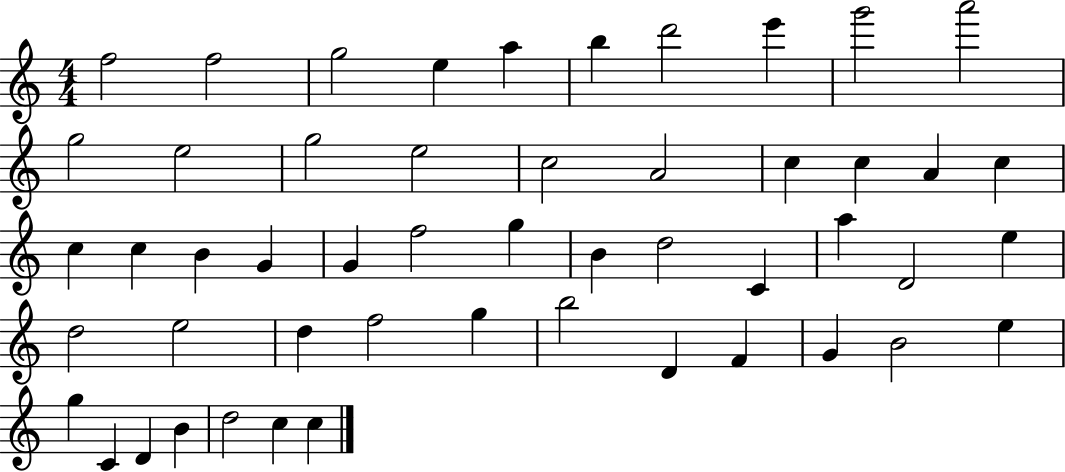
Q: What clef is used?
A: treble